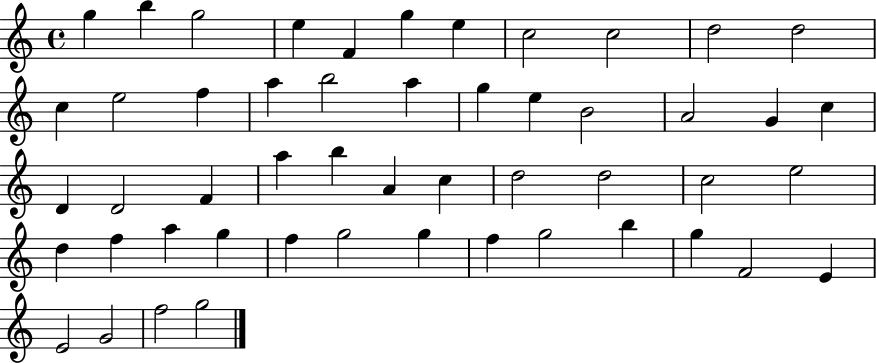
X:1
T:
M:C
L:1/8
K:C
g2 b2 g4 | e2 F2 g2 e2 | c4 c4 | d4 d4 |
c2 e4 f2 | a2 b4 a2 | g2 e2 B4 | A4 G2 c2 |
D2 D4 F2 | a2 b2 A2 c2 | d4 d4 | c4 e4 |
d2 f2 a2 g2 | f2 g4 g2 | f2 g4 b2 | g2 F4 E2 |
E4 G4 | f4 g4 |]